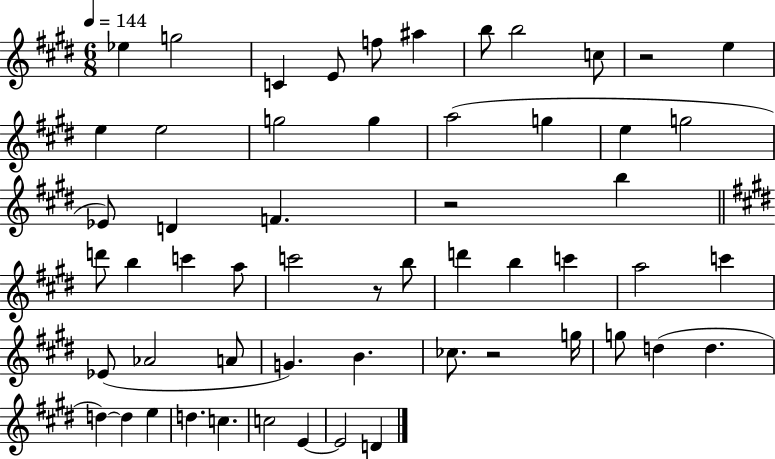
X:1
T:
M:6/8
L:1/8
Q:1/4=144
K:E
_e2 =g4 | =C2 E =f ^a2 | b b4 =c | z4 e2 |
e2 e4 | =g4 =g2 | (a4 =g2 | e2 =g4 |
_E) =D2 =F3 | z4 b2 ||
K:E
=d' b2 =c'2 a | =c'4 z b | =d'2 b2 =c'2 | a4 =c'2 |
(_E _A4 =A | =G3) B3 | _c3/2 z4 =g/2 | =g (=d2 =d3 |
=d2-) =d2 e2 | =d3 =c3 | =c4 E2- | E4 =D2 |]